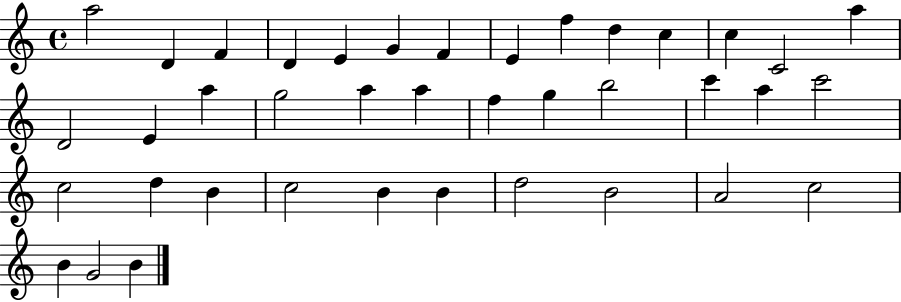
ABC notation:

X:1
T:
M:C
L:1/8
K:C
a4 D2 F2 | D2 E2 G2 F2 | E2 f2 d2 c2 | c2 C4 a2 |
D4 E2 a2 | g4 a2 a2 | f2 g2 b4 | c'2 a2 c'4 |
c4 d2 B2 | c4 B2 B2 | d4 B4 | A4 c4 |
B2 G4 B2 |]